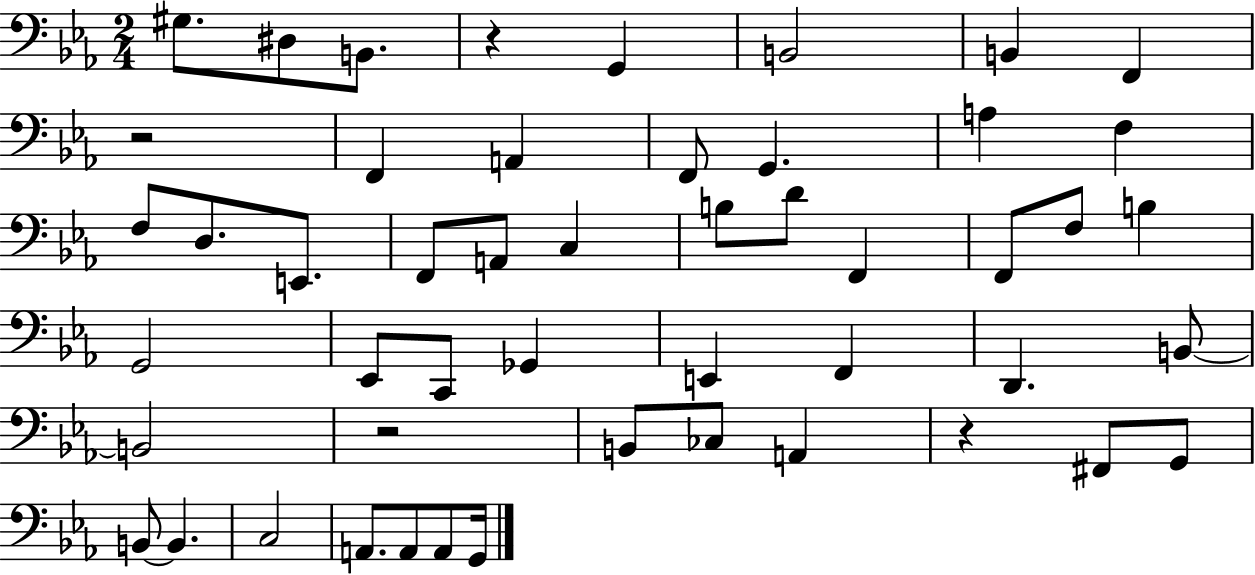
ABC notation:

X:1
T:
M:2/4
L:1/8
K:Eb clef=bass
^G,3/2 ^D, =B,,3/2 | z2 G,,2 | =B,,4 | =B,,2 F,,2 |
z4 | F,,2 =A,,2 | F,, G,,3 | =A,2 F,2 |
F, D,3/2 =E,,3/2 | F,, =A,, C,2 | =B, D F,,2 | F,, F, =B,2 |
G,,4 | E,, C,, _G,,2 | =E,,2 F,,2 | D,,3 =B,,- |
=B,,4 | z4 | =B,, _C, =A,,2 | z2 ^F,, G,, |
=B,,- =B,,3 | C,4 | =A,,3/2 =A,, =A,, G,,/2 |]